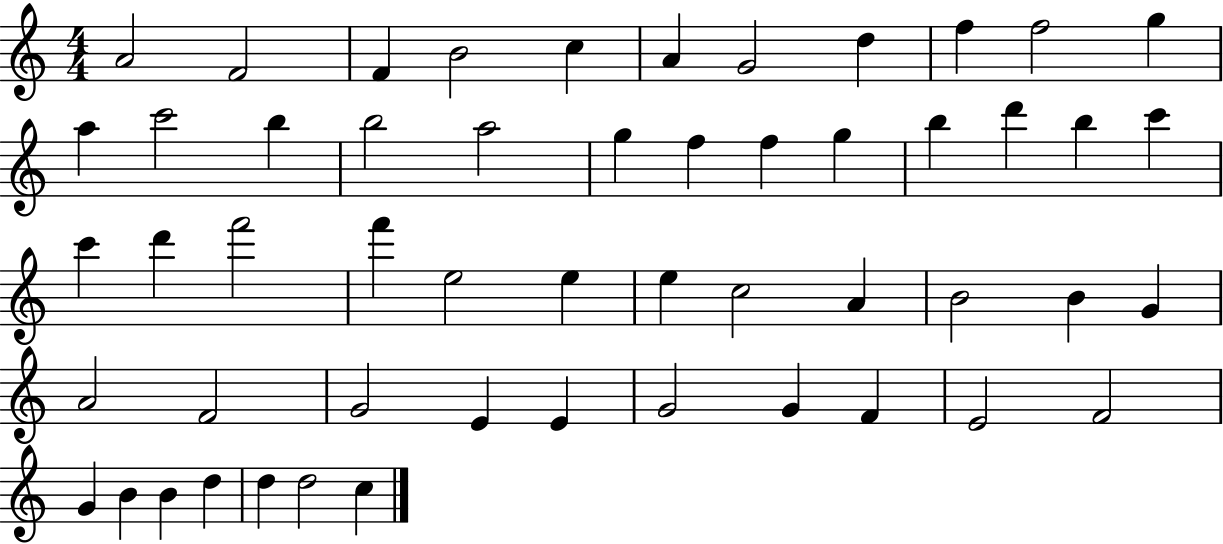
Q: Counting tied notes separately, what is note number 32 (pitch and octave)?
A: C5